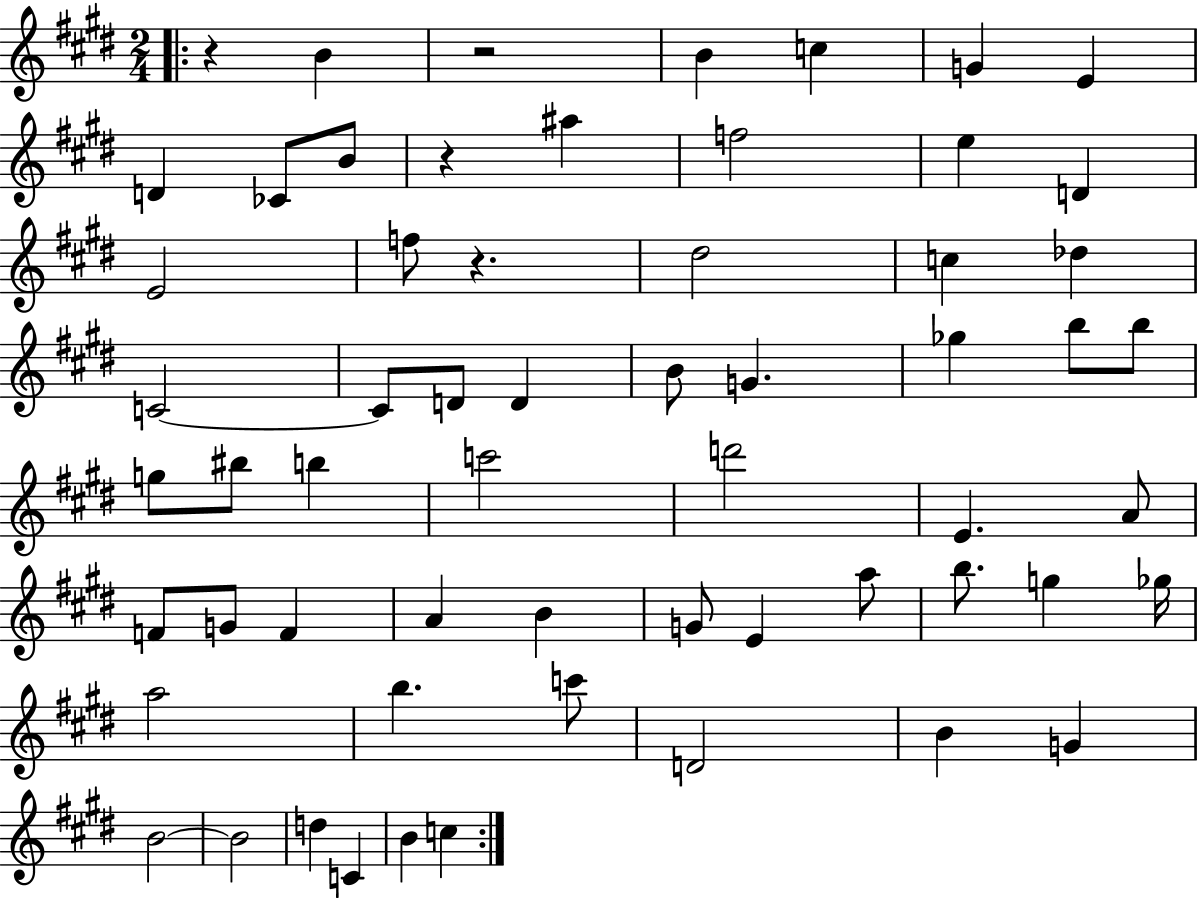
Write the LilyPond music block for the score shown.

{
  \clef treble
  \numericTimeSignature
  \time 2/4
  \key e \major
  \repeat volta 2 { \bar ".|:" r4 b'4 | r2 | b'4 c''4 | g'4 e'4 | \break d'4 ces'8 b'8 | r4 ais''4 | f''2 | e''4 d'4 | \break e'2 | f''8 r4. | dis''2 | c''4 des''4 | \break c'2~ | c'8 d'8 d'4 | b'8 g'4. | ges''4 b''8 b''8 | \break g''8 bis''8 b''4 | c'''2 | d'''2 | e'4. a'8 | \break f'8 g'8 f'4 | a'4 b'4 | g'8 e'4 a''8 | b''8. g''4 ges''16 | \break a''2 | b''4. c'''8 | d'2 | b'4 g'4 | \break b'2~ | b'2 | d''4 c'4 | b'4 c''4 | \break }
}